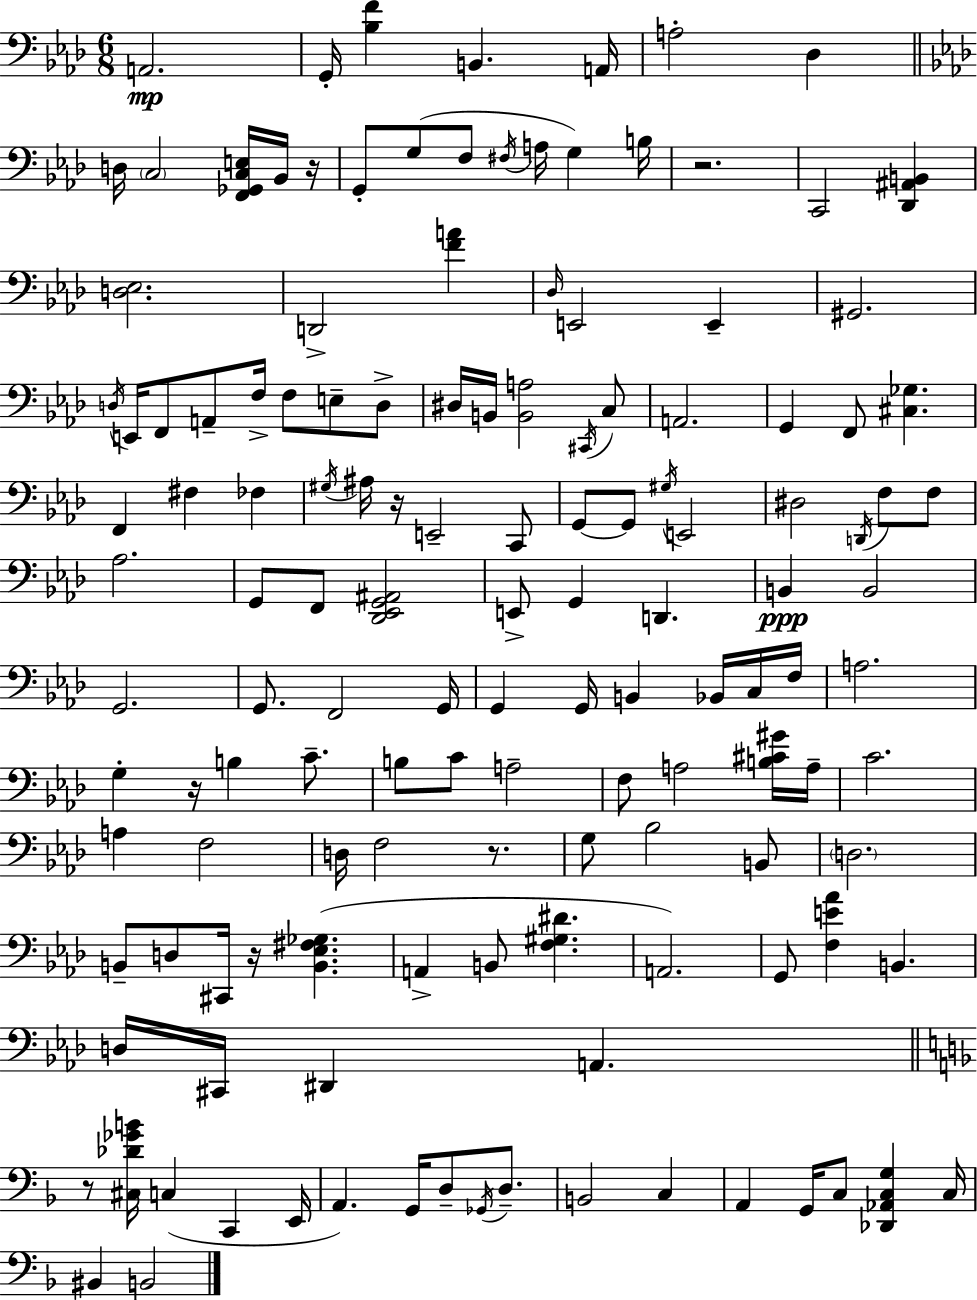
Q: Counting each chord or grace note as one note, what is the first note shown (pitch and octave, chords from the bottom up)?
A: A2